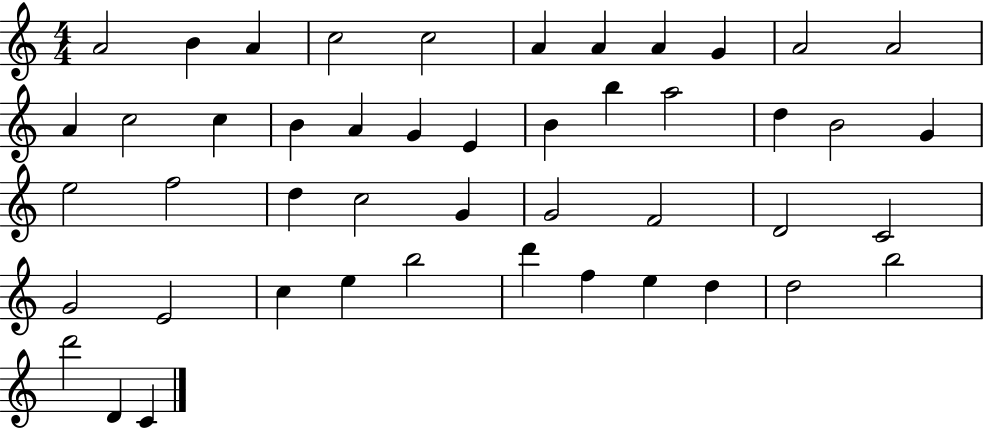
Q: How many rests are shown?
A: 0